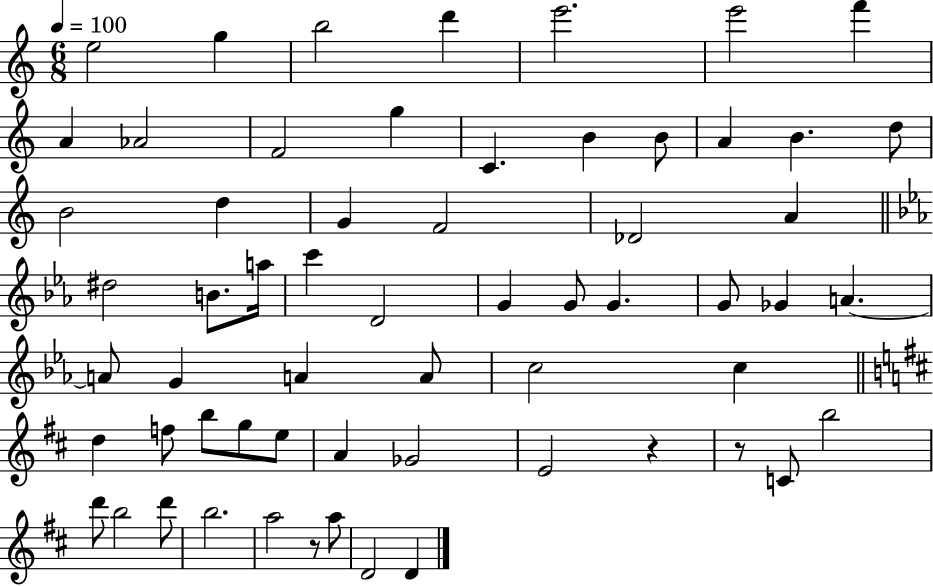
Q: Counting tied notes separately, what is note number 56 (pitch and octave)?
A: A5